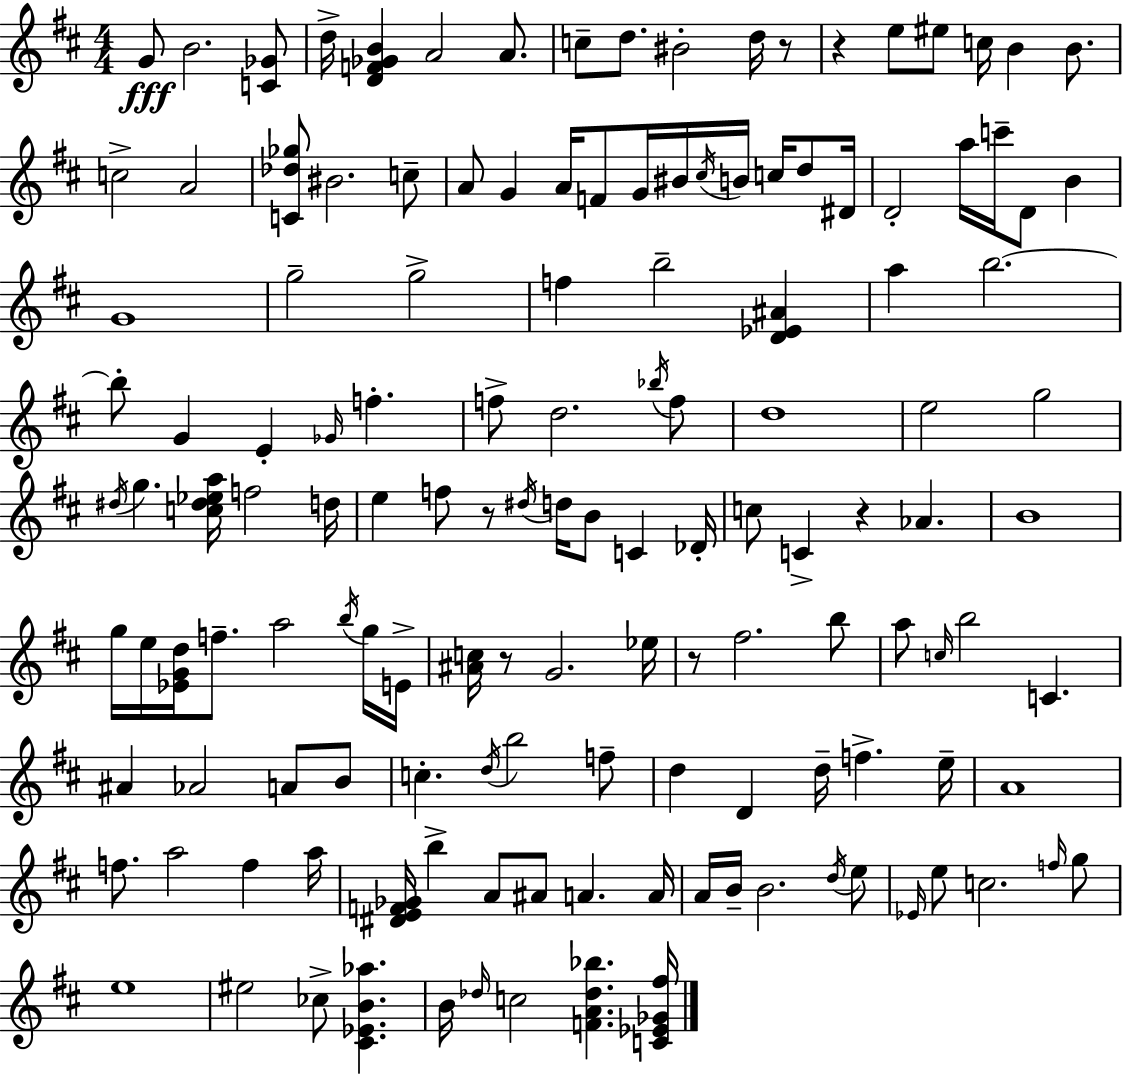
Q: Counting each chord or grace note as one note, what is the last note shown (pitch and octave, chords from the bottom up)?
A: [C4,Eb4,Gb4,F#5]